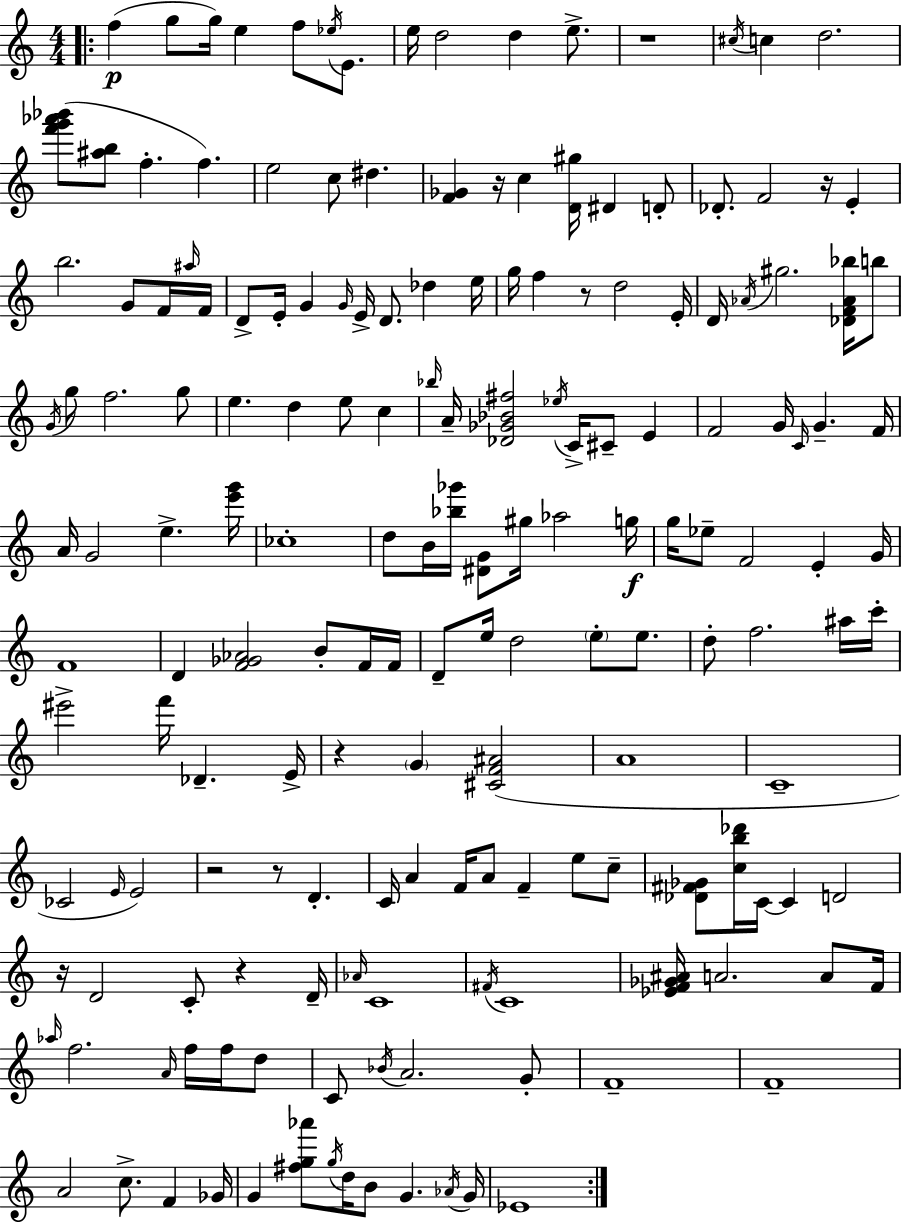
{
  \clef treble
  \numericTimeSignature
  \time 4/4
  \key c \major
  \repeat volta 2 { \bar ".|:" f''4(\p g''8 g''16) e''4 f''8 \acciaccatura { ees''16 } e'8. | e''16 d''2 d''4 e''8.-> | r1 | \acciaccatura { cis''16 } c''4 d''2. | \break <f''' g''' aes''' bes'''>8( <ais'' b''>8 f''4.-. f''4.) | e''2 c''8 dis''4. | <f' ges'>4 r16 c''4 <d' gis''>16 dis'4 d'8-. | des'8.-. f'2 r16 e'4-. | \break b''2. g'8 f'16 \grace { ais''16 } f'16 | d'8-> e'16-. g'4 \grace { g'16 } e'16-> d'8. des''4 e''16 | g''16 f''4 r8 d''2 e'16-. | d'16 \acciaccatura { aes'16 } gis''2. <des' f' aes' bes''>16 b''8 | \break \acciaccatura { g'16 } g''8 f''2. g''8 | e''4. d''4 e''8 c''4 | \grace { bes''16 } a'16-- <des' ges' bes' fis''>2 \acciaccatura { ees''16 } c'16-> cis'8-- e'4 | f'2 g'16 \grace { c'16 } g'4.-- f'16 | \break a'16 g'2 e''4.-> <e''' g'''>16 | ces''1-. | d''8 b'16 <bes'' ges'''>16 <dis' g'>8 gis''16 aes''2 g''16\f | g''16 ees''8-- f'2 e'4-. g'16 | \break f'1 | d'4 <f' ges' aes'>2 b'8-. f'16 f'16 | d'8-- e''16 d''2 \parenthesize e''8-. e''8. | d''8-. f''2. ais''16 c'''16-. | \break eis'''2-> f'''16 des'4.-- e'16-> | r4 \parenthesize g'4 <cis' f' ais'>2( | a'1 | c'1-- | \break ces'2 \grace { e'16 }) e'2 | r2 r8 d'4.-. | c'16 a'4 f'16 a'8 f'4-- e''8 c''8-- | <des' fis' ges'>8 <c'' b'' des'''>16 c'16~ c'4 d'2 | \break r16 d'2 c'8-. r4 d'16-- | \grace { aes'16 } c'1 | \acciaccatura { fis'16 } c'1 | <ees' f' ges' ais'>16 a'2. a'8 f'16 | \break \grace { aes''16 } f''2. \grace { a'16 } f''16 f''16 d''8 | c'8 \acciaccatura { bes'16 } a'2. g'8-. | f'1-- | f'1-- | \break a'2 c''8.-> f'4 ges'16 | g'4 <fis'' g'' aes'''>8 \acciaccatura { g''16 } d''16 b'8 g'4. \acciaccatura { aes'16 } g'16 | ees'1 | }
}